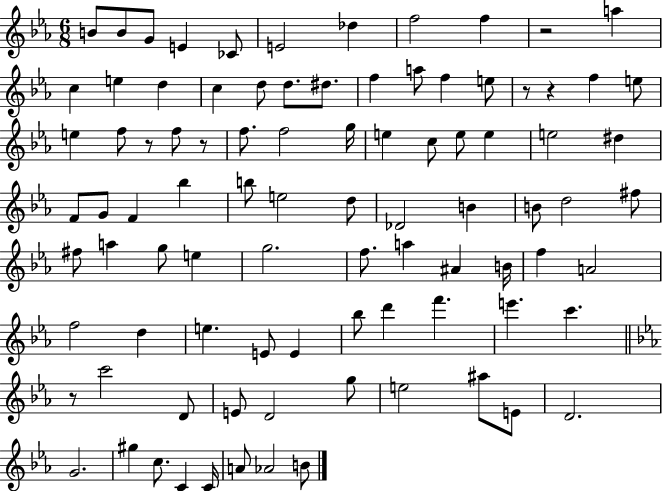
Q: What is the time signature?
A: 6/8